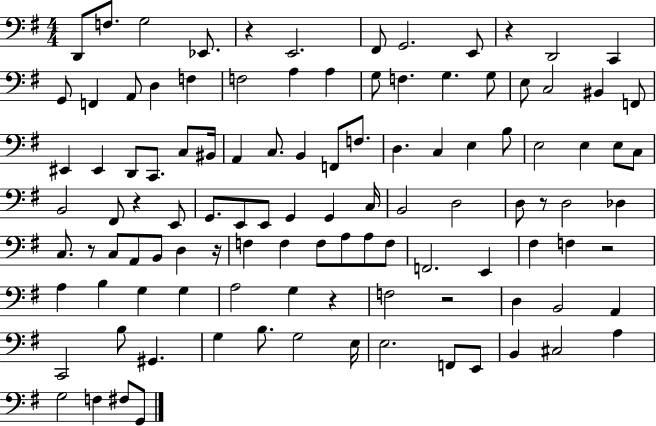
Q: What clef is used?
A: bass